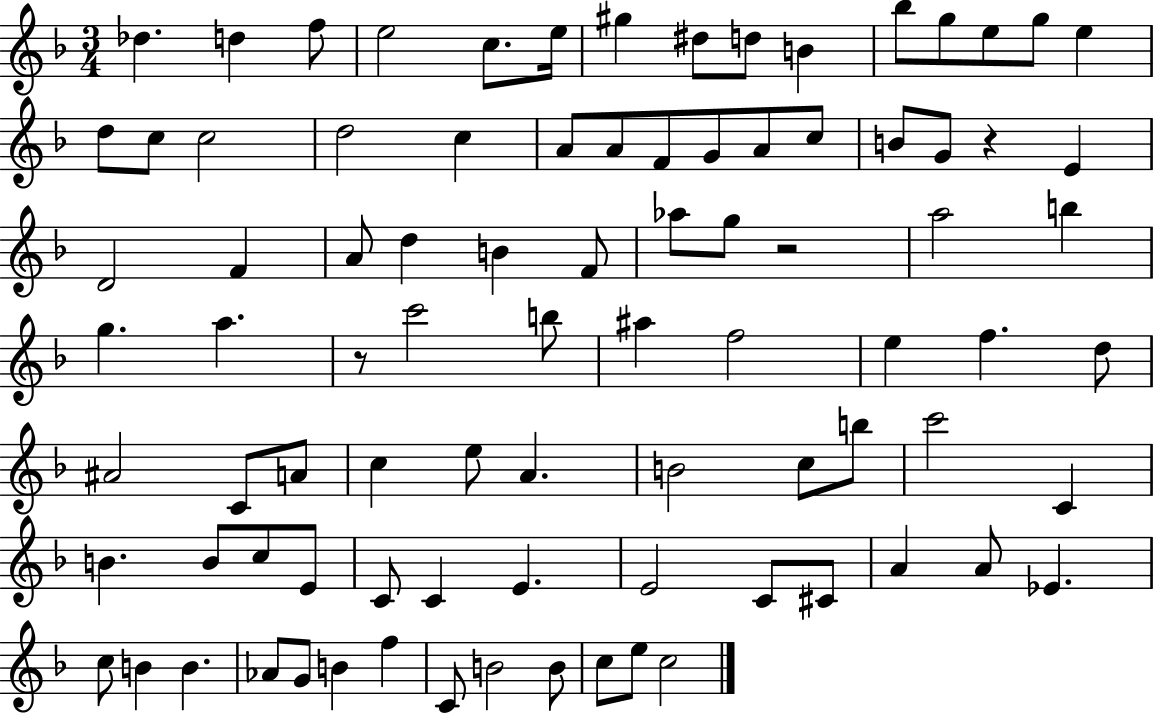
{
  \clef treble
  \numericTimeSignature
  \time 3/4
  \key f \major
  des''4. d''4 f''8 | e''2 c''8. e''16 | gis''4 dis''8 d''8 b'4 | bes''8 g''8 e''8 g''8 e''4 | \break d''8 c''8 c''2 | d''2 c''4 | a'8 a'8 f'8 g'8 a'8 c''8 | b'8 g'8 r4 e'4 | \break d'2 f'4 | a'8 d''4 b'4 f'8 | aes''8 g''8 r2 | a''2 b''4 | \break g''4. a''4. | r8 c'''2 b''8 | ais''4 f''2 | e''4 f''4. d''8 | \break ais'2 c'8 a'8 | c''4 e''8 a'4. | b'2 c''8 b''8 | c'''2 c'4 | \break b'4. b'8 c''8 e'8 | c'8 c'4 e'4. | e'2 c'8 cis'8 | a'4 a'8 ees'4. | \break c''8 b'4 b'4. | aes'8 g'8 b'4 f''4 | c'8 b'2 b'8 | c''8 e''8 c''2 | \break \bar "|."
}